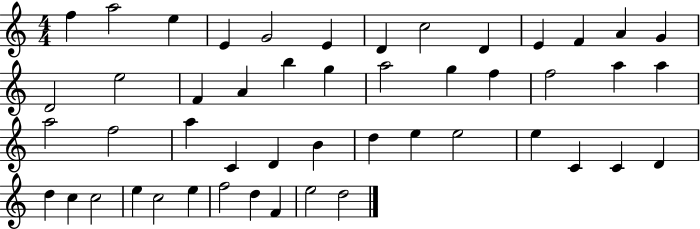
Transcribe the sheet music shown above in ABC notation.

X:1
T:
M:4/4
L:1/8
K:C
f2 a4 e2 | E2 G4 E2 | D2 c4 D2 | E2 F2 A2 G2 |
D4 e4 | F2 A2 b2 g2 | a4 g2 f2 | f4 a2 a2 |
a4 f4 | a2 C2 D2 B2 | d2 e2 e4 | e2 C2 C2 D2 |
d2 c2 c4 | e2 c4 e2 | f4 d2 F2 | e4 d4 |]